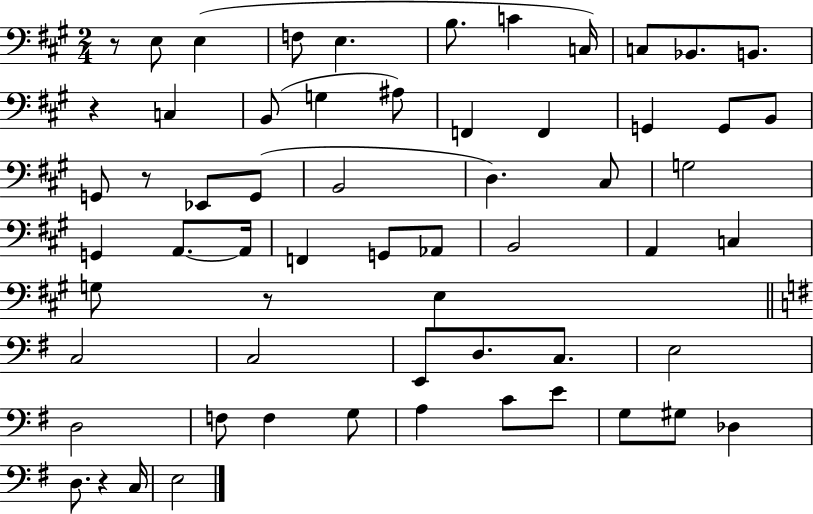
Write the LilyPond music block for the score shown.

{
  \clef bass
  \numericTimeSignature
  \time 2/4
  \key a \major
  r8 e8 e4( | f8 e4. | b8. c'4 c16) | c8 bes,8. b,8. | \break r4 c4 | b,8( g4 ais8) | f,4 f,4 | g,4 g,8 b,8 | \break g,8 r8 ees,8 g,8( | b,2 | d4.) cis8 | g2 | \break g,4 a,8.~ a,16 | f,4 g,8 aes,8 | b,2 | a,4 c4 | \break g8 r8 e4 | \bar "||" \break \key g \major c2 | c2 | e,8 d8. c8. | e2 | \break d2 | f8 f4 g8 | a4 c'8 e'8 | g8 gis8 des4 | \break d8. r4 c16 | e2 | \bar "|."
}